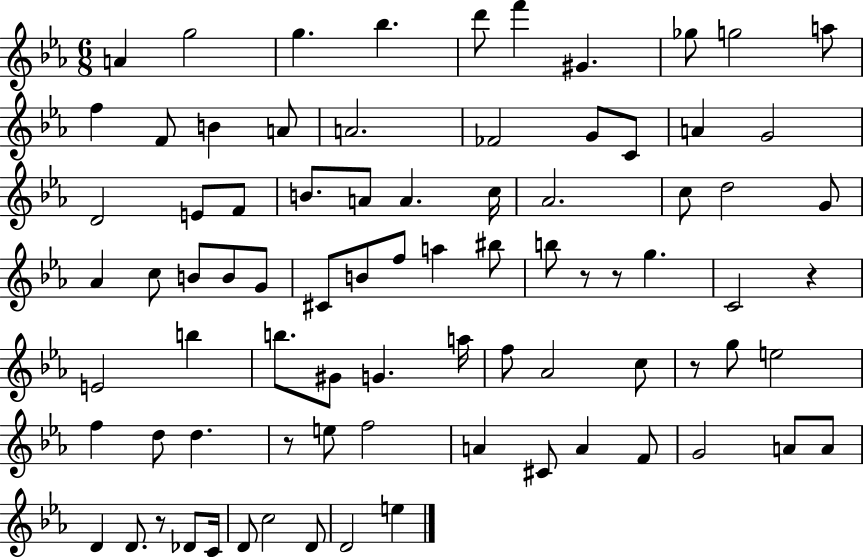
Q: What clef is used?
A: treble